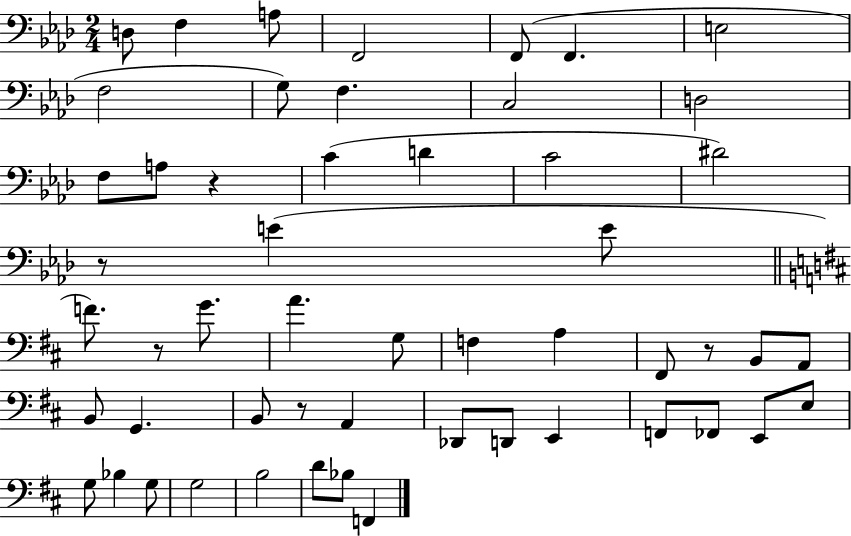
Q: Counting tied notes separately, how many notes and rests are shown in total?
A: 53